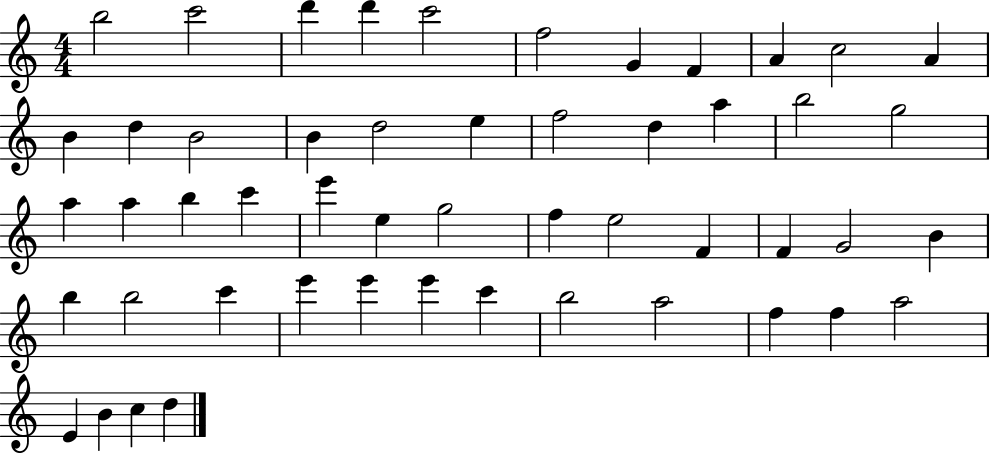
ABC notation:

X:1
T:
M:4/4
L:1/8
K:C
b4 c'4 | d'2 d'2 c'4 | f4 G2 F2 | A2 c4 A2 |
B2 d2 B4 | B2 d4 e2 | f4 d2 a2 | b4 g4 |
a2 a2 b2 c'2 | e'2 e2 g4 | f2 e4 F2 | F2 G4 B2 |
b2 b4 c'2 | e'2 e'2 e'2 c'2 | b4 a4 | f2 f2 a4 |
E2 B2 c2 d2 |]